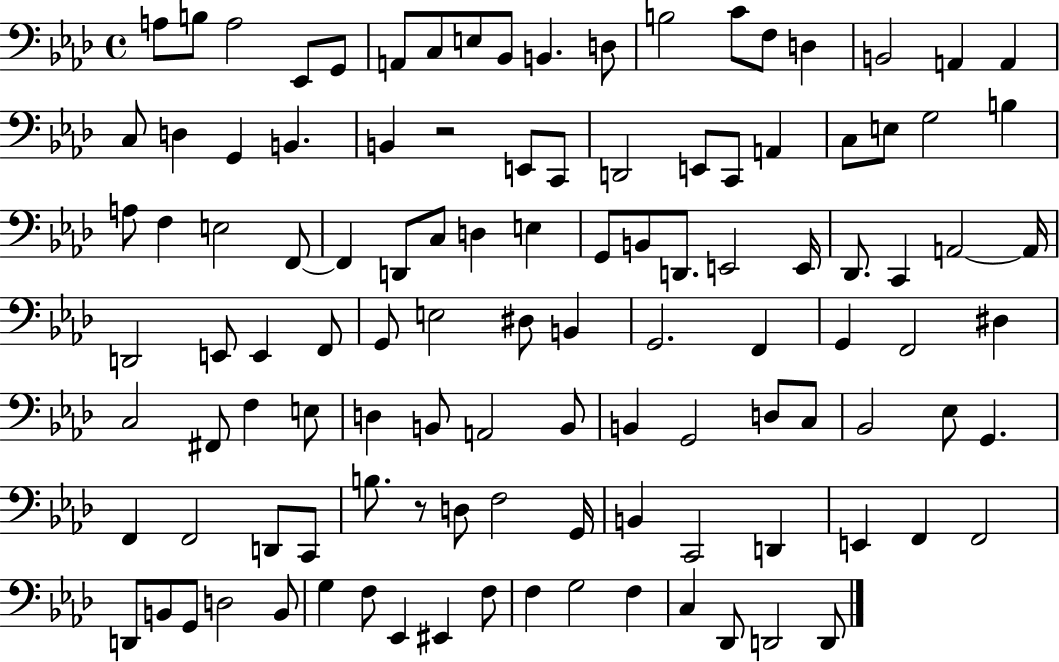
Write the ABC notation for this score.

X:1
T:
M:C
L:1/8
K:Ab clef=bass
=A, =B, =A,4 E,, G,, | =A,, C, =E, B,, =B,,3 =D, | =B,4 C F, =D,2 | =B,,4 =A,,2 =A,,2 |
C, =D,2 G,,2 =B,,3 | =B,,2 z4 =E,, C,, | =D,,4 =E,, C,, =A,,2 | C, =E, G,4 =B,2 |
=A, F,2 =E,4 F,,- | F,,2 =D,, C, =D,2 =E,2 | G,, =B,, =D,,3/2 =E,,4 =E,,/2 | D,,3/2 C,,2 =A,,4- =A,,/2 |
=D,,4 =E,, =E,,2 F,, | G,, =E,4 ^D, =B,,2 | G,,6 F,,2 | G,,2 F,,4 ^D,2 |
C,4 ^F,, =F,2 =E, | =D,2 =B,, =A,,4 =B,, | =B,,2 G,,4 =D, C, | B,,4 E, G,,3 |
F,,2 F,,4 =D,, C,, | =B,3/2 z =D, F,4 G,,/2 | =B,,2 C,,4 =D,,2 | =E,,2 F,,2 F,,4 |
=D,, =B,, G,, =D,4 =B,, | G,2 F, E,,2 ^E,,2 F, | F,2 G,4 F,2 | C,2 D,, =D,,4 =D,, |]